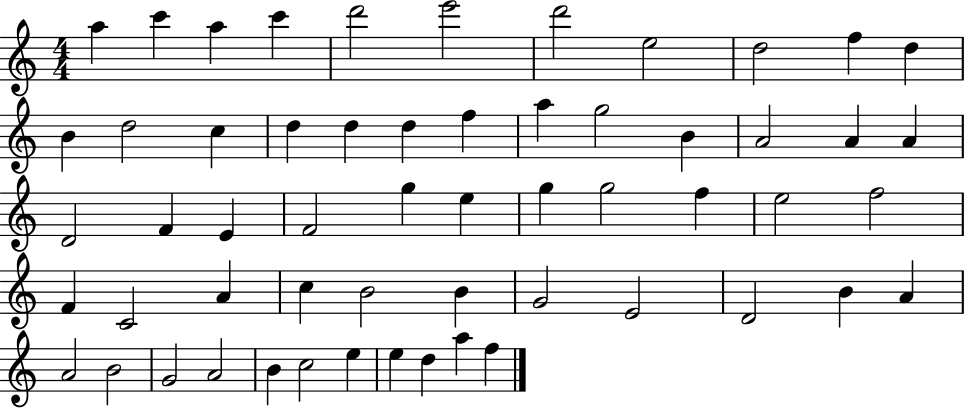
{
  \clef treble
  \numericTimeSignature
  \time 4/4
  \key c \major
  a''4 c'''4 a''4 c'''4 | d'''2 e'''2 | d'''2 e''2 | d''2 f''4 d''4 | \break b'4 d''2 c''4 | d''4 d''4 d''4 f''4 | a''4 g''2 b'4 | a'2 a'4 a'4 | \break d'2 f'4 e'4 | f'2 g''4 e''4 | g''4 g''2 f''4 | e''2 f''2 | \break f'4 c'2 a'4 | c''4 b'2 b'4 | g'2 e'2 | d'2 b'4 a'4 | \break a'2 b'2 | g'2 a'2 | b'4 c''2 e''4 | e''4 d''4 a''4 f''4 | \break \bar "|."
}